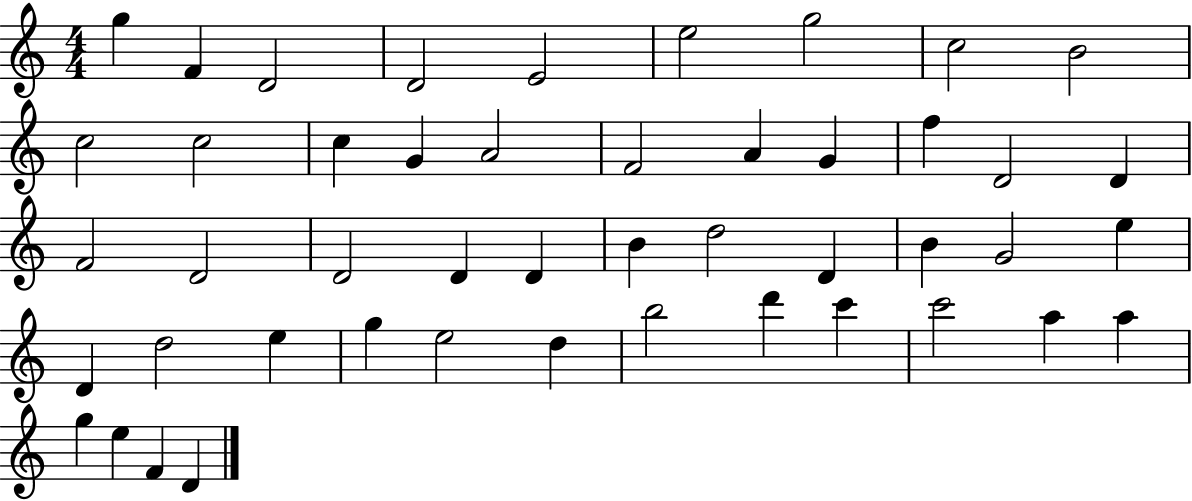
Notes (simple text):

G5/q F4/q D4/h D4/h E4/h E5/h G5/h C5/h B4/h C5/h C5/h C5/q G4/q A4/h F4/h A4/q G4/q F5/q D4/h D4/q F4/h D4/h D4/h D4/q D4/q B4/q D5/h D4/q B4/q G4/h E5/q D4/q D5/h E5/q G5/q E5/h D5/q B5/h D6/q C6/q C6/h A5/q A5/q G5/q E5/q F4/q D4/q